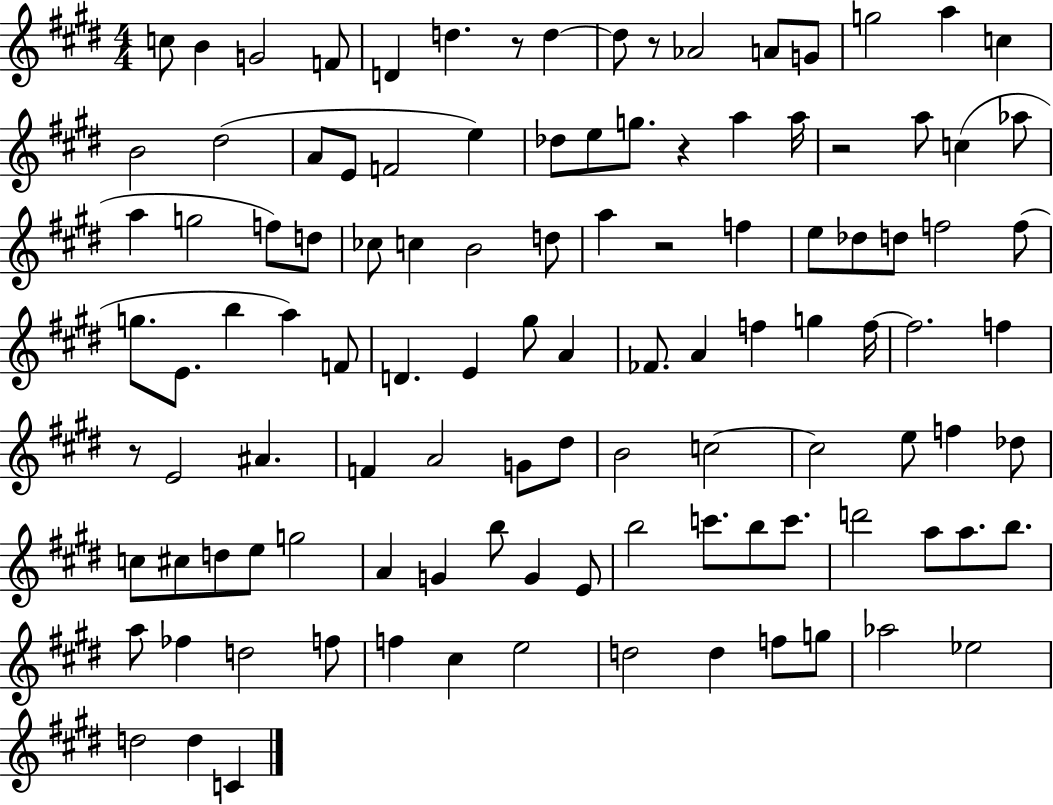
{
  \clef treble
  \numericTimeSignature
  \time 4/4
  \key e \major
  c''8 b'4 g'2 f'8 | d'4 d''4. r8 d''4~ | d''8 r8 aes'2 a'8 g'8 | g''2 a''4 c''4 | \break b'2 dis''2( | a'8 e'8 f'2 e''4) | des''8 e''8 g''8. r4 a''4 a''16 | r2 a''8 c''4( aes''8 | \break a''4 g''2 f''8) d''8 | ces''8 c''4 b'2 d''8 | a''4 r2 f''4 | e''8 des''8 d''8 f''2 f''8( | \break g''8. e'8. b''4 a''4) f'8 | d'4. e'4 gis''8 a'4 | fes'8. a'4 f''4 g''4 f''16~ | f''2. f''4 | \break r8 e'2 ais'4. | f'4 a'2 g'8 dis''8 | b'2 c''2~ | c''2 e''8 f''4 des''8 | \break c''8 cis''8 d''8 e''8 g''2 | a'4 g'4 b''8 g'4 e'8 | b''2 c'''8. b''8 c'''8. | d'''2 a''8 a''8. b''8. | \break a''8 fes''4 d''2 f''8 | f''4 cis''4 e''2 | d''2 d''4 f''8 g''8 | aes''2 ees''2 | \break d''2 d''4 c'4 | \bar "|."
}